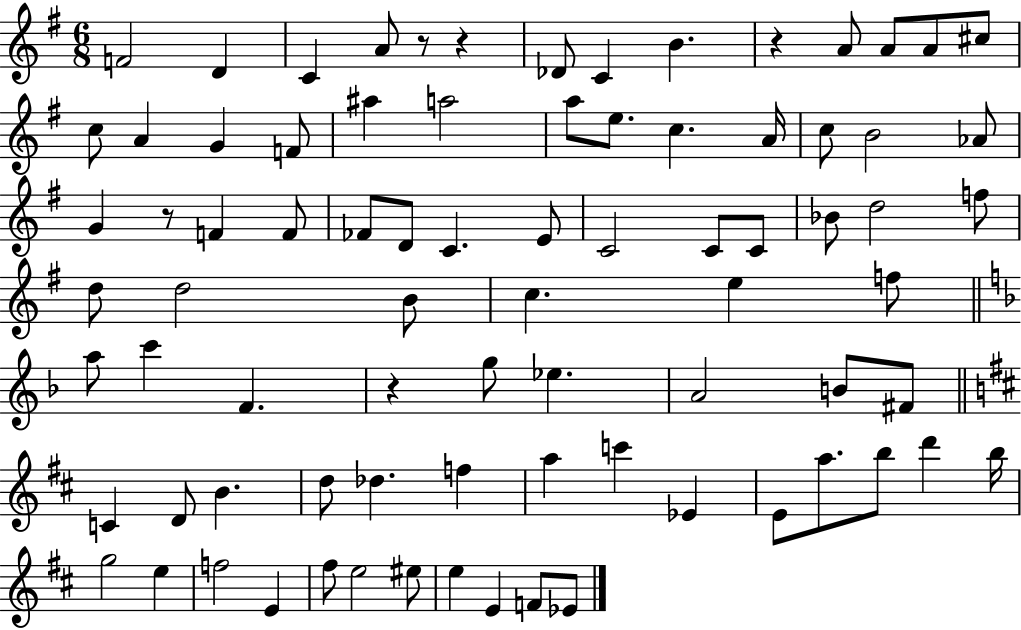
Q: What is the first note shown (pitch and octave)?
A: F4